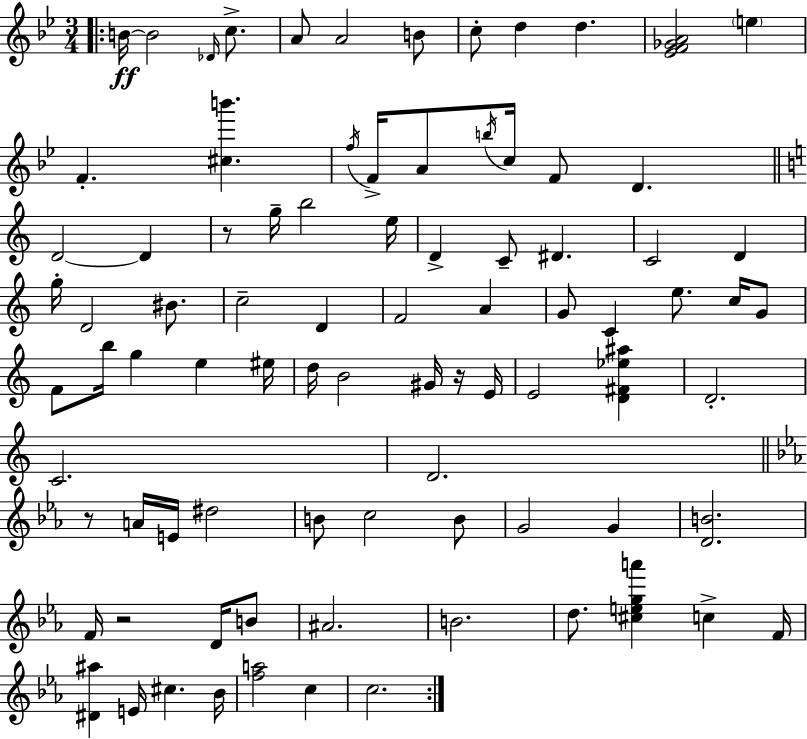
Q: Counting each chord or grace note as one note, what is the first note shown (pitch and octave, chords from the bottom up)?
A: B4